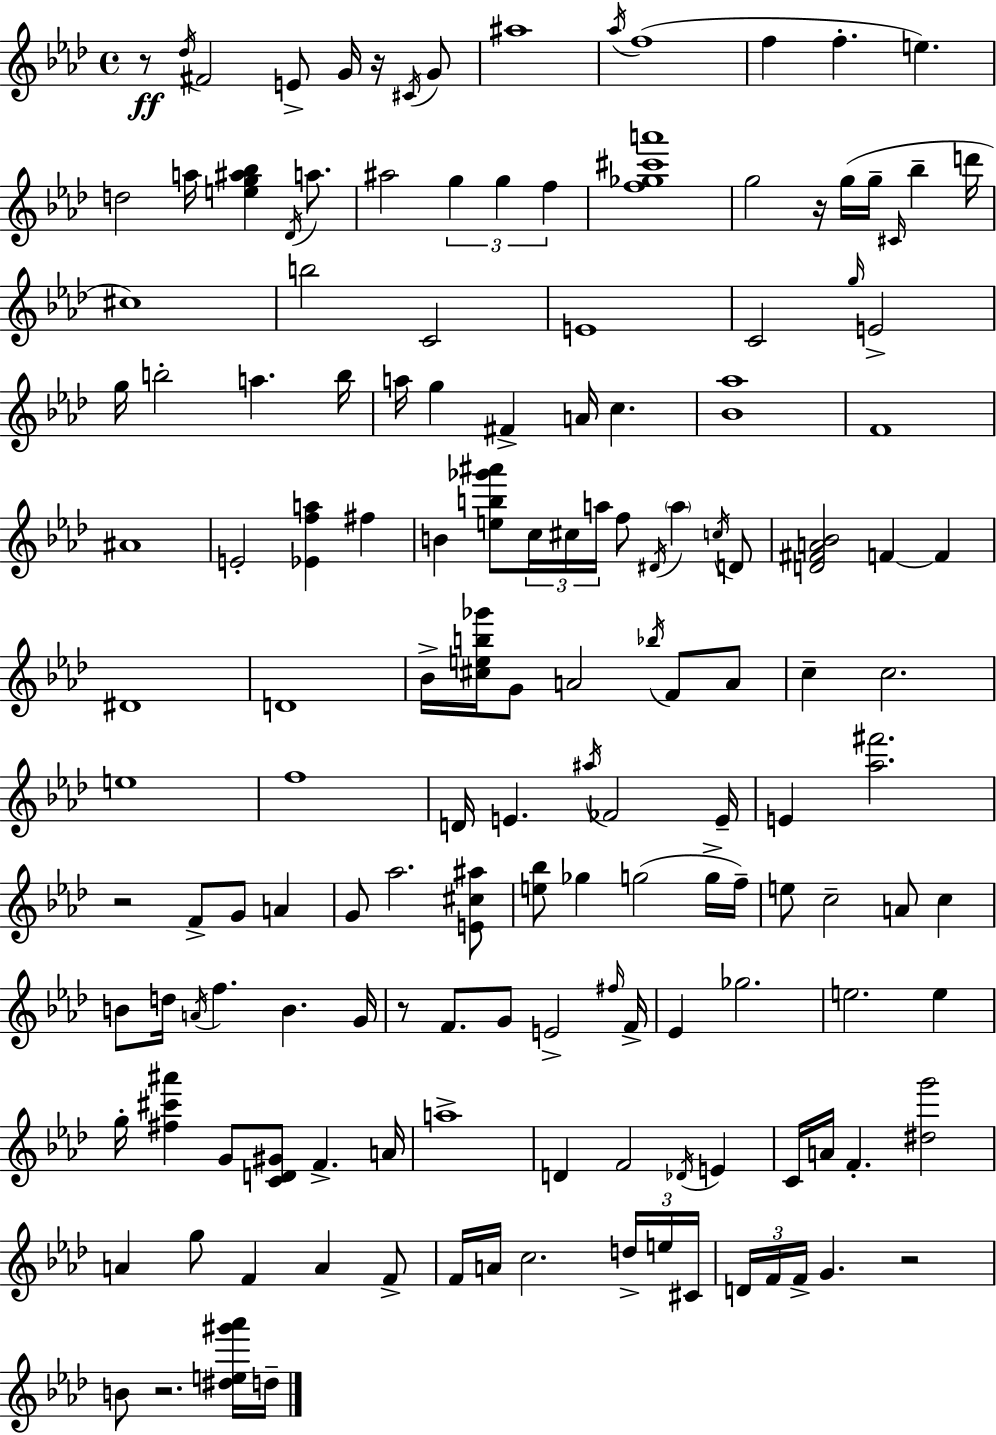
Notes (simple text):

R/e {Db5/s} F#4/h E4/e G4/s R/s {C#4/s} G4/e A#5/w {Ab5/s} F5/w F5/q F5/q. E5/q. D5/h A5/s [E5,G5,A#5,Bb5]/q {Db4/s} A5/e. A#5/h 3(G5/q G5/q F5/q) [F5,Gb5,C#6,A6]/w G5/h R/s G5/s G5/s {C#4/s} Bb5/q D6/s C#5/w B5/h C4/h E4/w C4/h {G5/s} E4/h G5/s B5/h A5/q. B5/s A5/s G5/q F#4/q A4/s C5/q. [Bb4,Ab5]/w F4/w A#4/w E4/h [Eb4,F5,A5]/q F#5/q B4/q [E5,B5,Gb6,A#6]/e 3(C5/s C#5/s A5/s) F5/e {D#4/s} A5/q {C5/s} D4/e [D4,F#4,A4,Bb4]/h F4/q F4/q D#4/w D4/w Bb4/s [C#5,E5,B5,Gb6]/s G4/e A4/h {Bb5/s} F4/e A4/e C5/q C5/h. E5/w F5/w D4/s E4/q. {A#5/s} Fb4/h E4/s E4/q [Ab5,F#6]/h. R/h F4/e G4/e A4/q G4/e Ab5/h. [E4,C#5,A#5]/e [E5,Bb5]/e Gb5/q G5/h G5/s F5/s E5/e C5/h A4/e C5/q B4/e D5/s {A4/s} F5/q. B4/q. G4/s R/e F4/e. G4/e E4/h {F#5/s} F4/s Eb4/q Gb5/h. E5/h. E5/q G5/s [F#5,C#6,A#6]/q G4/e [C4,D4,G#4]/e F4/q. A4/s A5/w D4/q F4/h {Db4/s} E4/q C4/s A4/s F4/q. [D#5,G6]/h A4/q G5/e F4/q A4/q F4/e F4/s A4/s C5/h. 3(D5/s E5/s C#4/s) 3(D4/s F4/s F4/s) G4/q. R/h B4/e R/h. [D#5,E5,G#6,Ab6]/s D5/s